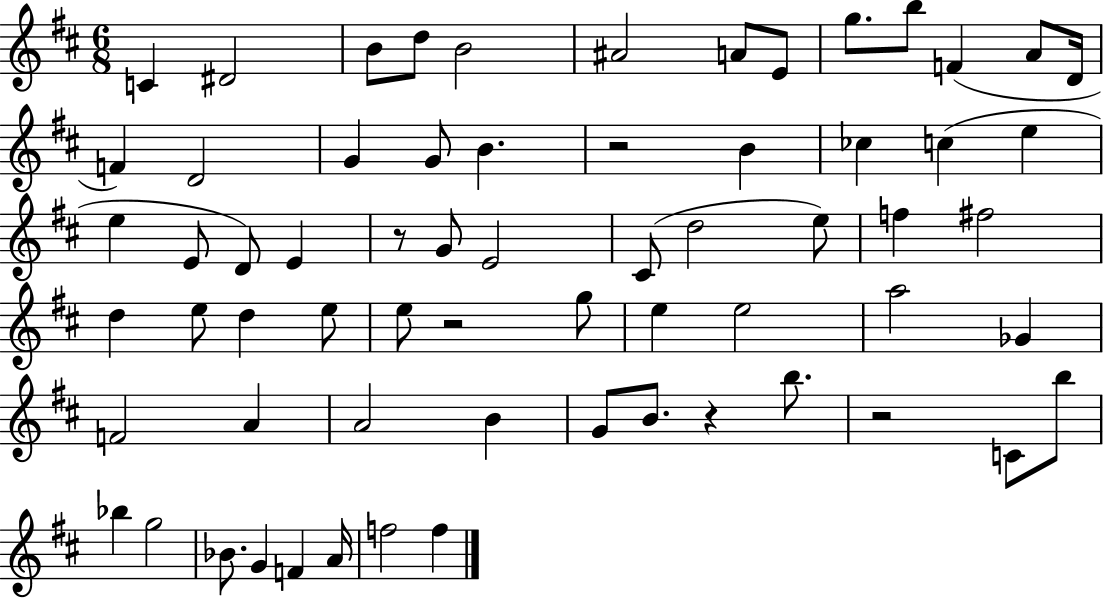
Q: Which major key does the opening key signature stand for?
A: D major